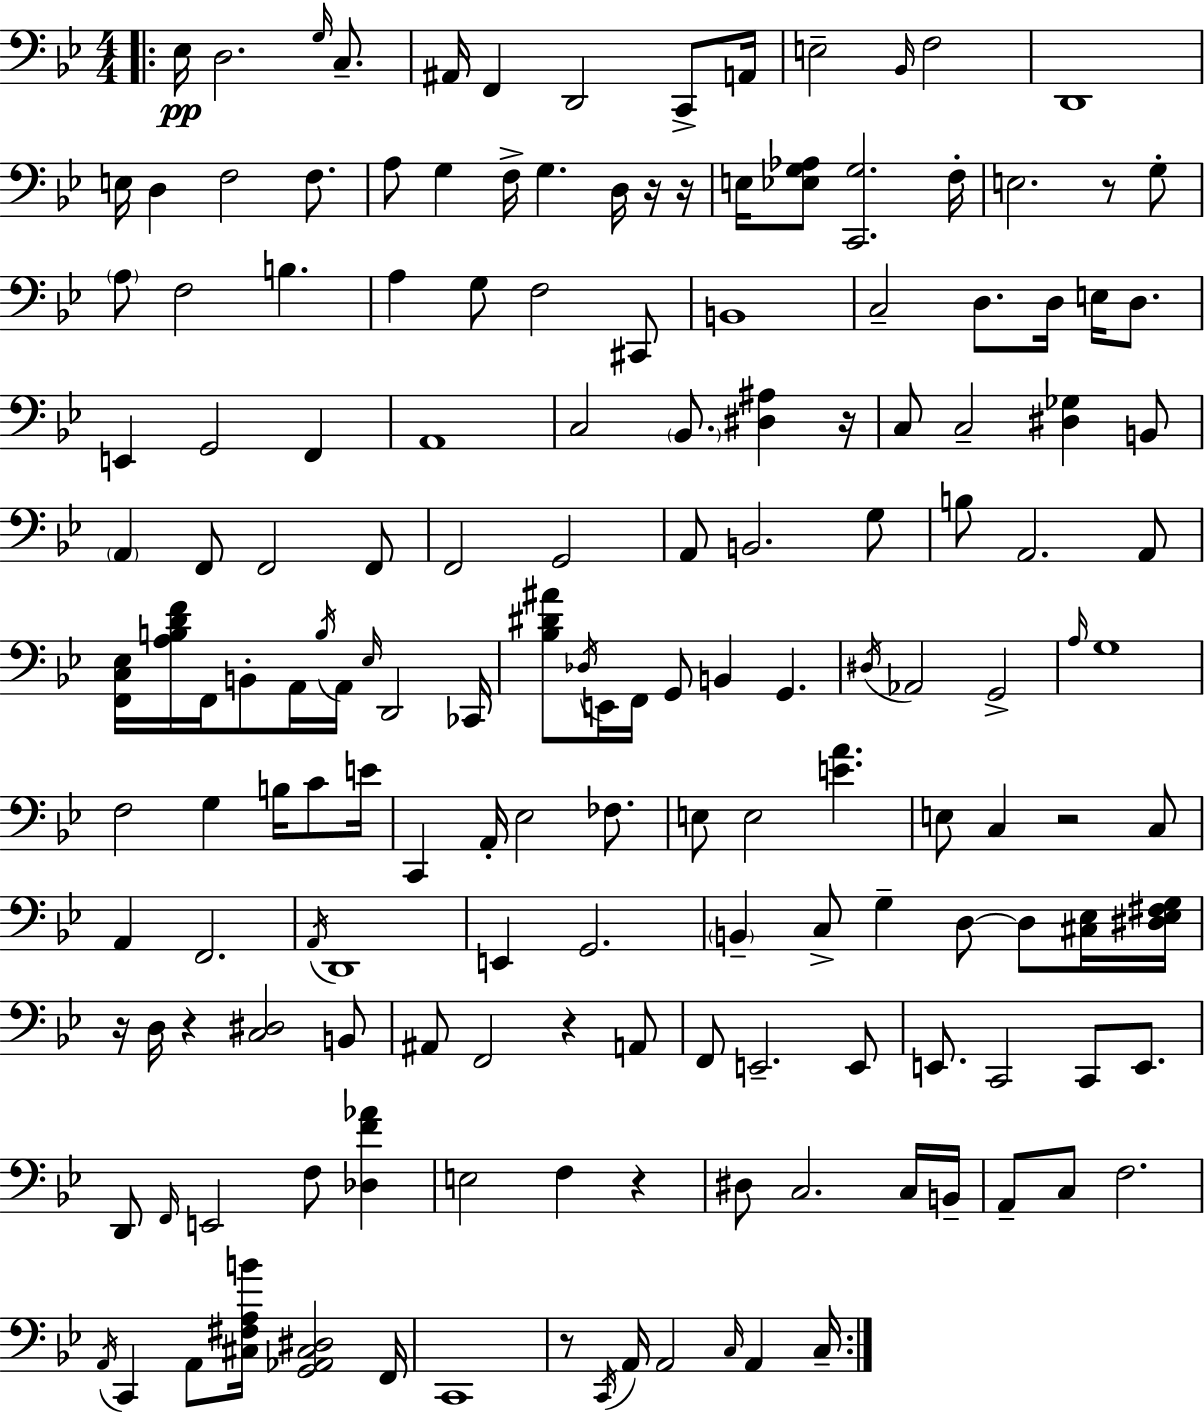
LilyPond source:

{
  \clef bass
  \numericTimeSignature
  \time 4/4
  \key bes \major
  \repeat volta 2 { \bar ".|:" ees16\pp d2. \grace { g16 } c8.-- | ais,16 f,4 d,2 c,8-> a,16 | e2-- \grace { bes,16 } f2 | d,1 | \break e16 d4 f2 f8. | a8 g4 f16-> g4. d16 r16 r16 | e16 <ees g aes>8 <c, g>2. f16-. | e2. r8 g8-. | \break \parenthesize a8 f2 b4. | a4 g8 f2 cis,8 | b,1 | c2-- d8. d16 e16 d8. | \break e,4 g,2 f,4 | a,1 | c2 \parenthesize bes,8. <dis ais>4 r16 | c8 c2-- <dis ges>4 b,8 | \break \parenthesize a,4 f,8 f,2 f,8 | f,2 g,2 | a,8 b,2. g8 | b8 a,2. a,8 | \break <f, c ees>16 <a b d' f'>16 f,16 b,8-. a,16 \acciaccatura { b16 } a,16 \grace { ees16 } d,2 ces,16 | <bes dis' ais'>8 \acciaccatura { des16 } e,16 f,16 g,8 b,4 g,4. | \acciaccatura { dis16 } aes,2 g,2-> | \grace { a16 } g1 | \break f2 g4 b16 c'8 e'16 | c,4 a,16-. ees2 fes8. | e8 e2 <e' a'>4. | e8 c4 r2 c8 | \break a,4 f,2. | \acciaccatura { a,16 } d,1 | e,4 g,2. | \parenthesize b,4-- c8-> g4-- d8~ d8 <cis ees>16 <dis ees fis g>16 | \break r16 d16 r4 <c dis>2 b,8 | ais,8 f,2 r4 a,8 | f,8 e,2.-- e,8 | e,8. c,2 c,8 e,8. | \break d,8 \grace { f,16 } e,2 f8 <des f' aes'>4 | e2 f4 r4 | dis8 c2. c16 b,16-- | a,8-- c8 f2. | \break \acciaccatura { a,16 } c,4 a,8 <cis fis a b'>16 <g, aes, cis dis>2 f,16 | c,1 | r8 \acciaccatura { c,16 } a,16 a,2 \grace { c16 } a,4 c16-- | }
}